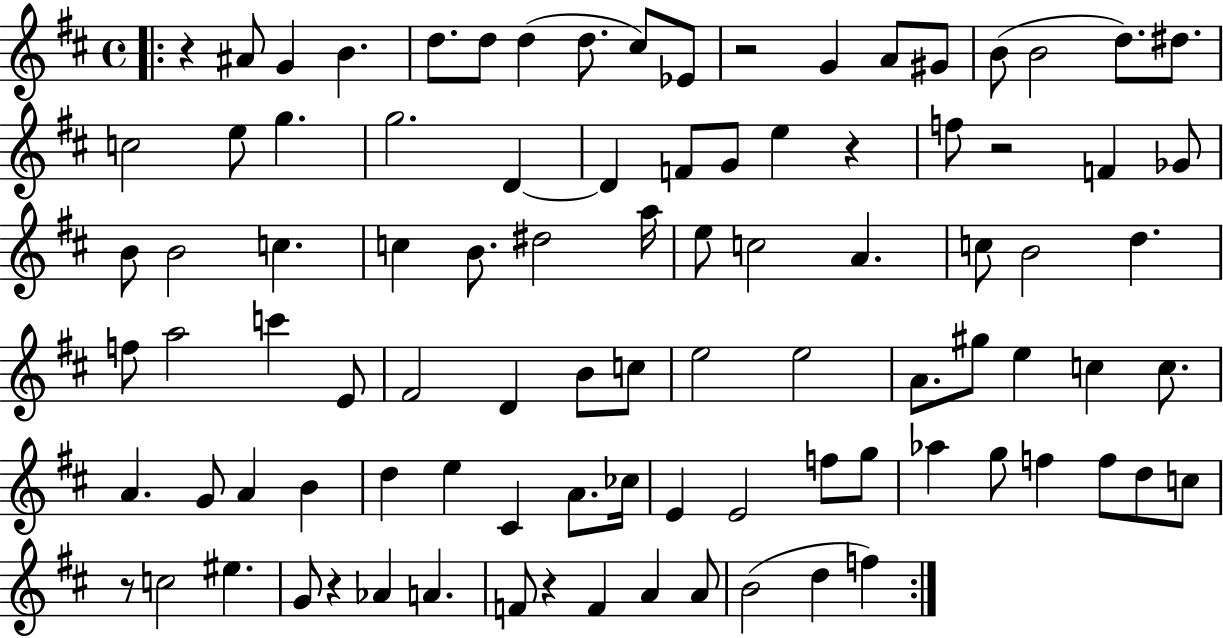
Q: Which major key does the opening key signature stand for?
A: D major